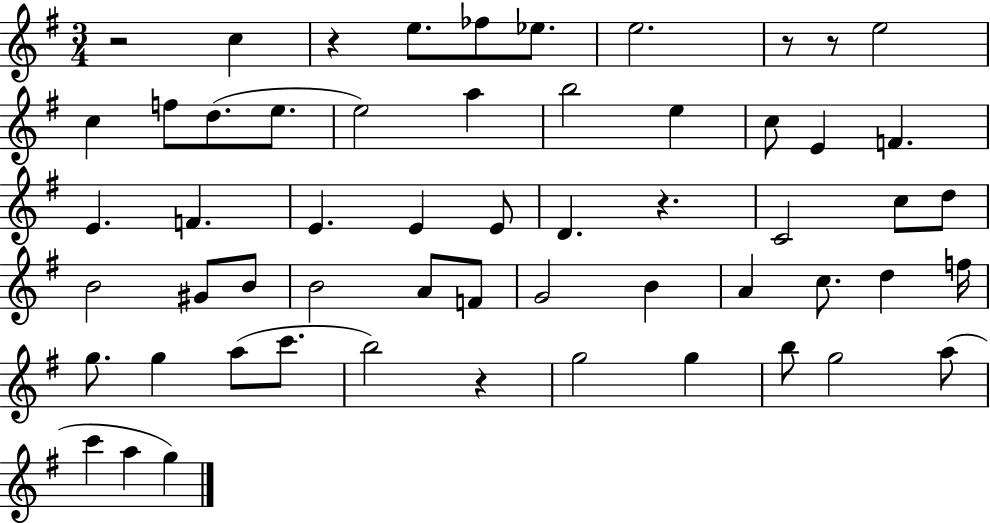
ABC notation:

X:1
T:
M:3/4
L:1/8
K:G
z4 c2 | z2 e3/2 _f _e3/2 | e6 | z z e4 |
c2 =f (d3/2 e3/2 | e4) a2 | b4 e2 | c E2 =F3 |
E3 =F3 | E3 E2 E | D3 z3 | C4 c d |
B4 ^G B | B4 A =F | G4 B2 | A2 c3/2 d2 =f/2 |
g3/2 g2 (a c'3/2 | b4) z2 | g4 g2 | b g4 (a |
c'2 a2 g2) |]